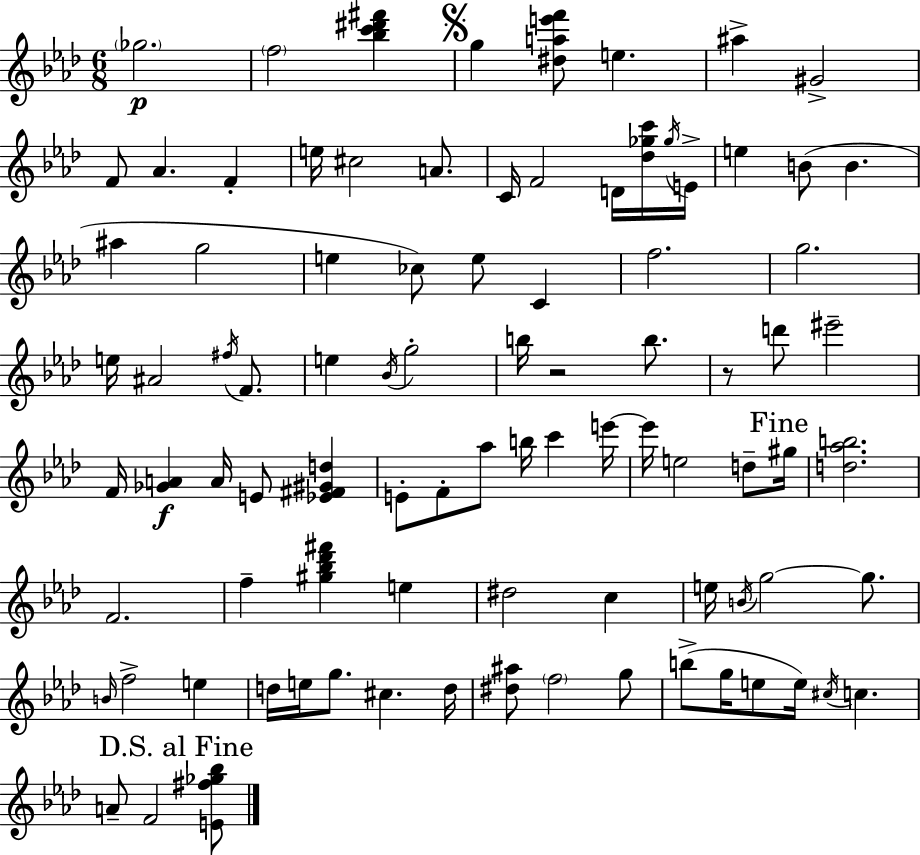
{
  \clef treble
  \numericTimeSignature
  \time 6/8
  \key f \minor
  \parenthesize ges''2.\p | \parenthesize f''2 <bes'' c''' dis''' fis'''>4 | \mark \markup { \musicglyph "scripts.segno" } g''4 <dis'' a'' e''' f'''>8 e''4. | ais''4-> gis'2-> | \break f'8 aes'4. f'4-. | e''16 cis''2 a'8. | c'16 f'2 d'16 <des'' ges'' c'''>16 \acciaccatura { ges''16 } e'16-> | e''4 b'8( b'4. | \break ais''4 g''2 | e''4 ces''8) e''8 c'4 | f''2. | g''2. | \break e''16 ais'2 \acciaccatura { fis''16 } f'8. | e''4 \acciaccatura { bes'16 } g''2-. | b''16 r2 b''8. | r8 d'''8 eis'''2-- | \break f'16 <ges' a'>4\f a'16 e'8 <ees' fis' gis' d''>4 | e'8-. f'8-. aes''8 b''16 c'''4 e'''16~ | e'''16 e''2 d''8-- gis''16 | \once \override Score.RehearsalMark.break-visibility = #begin-of-line-invisible \once \override Score.RehearsalMark.self-alignment-X = #RIGHT \mark "Fine" <d'' aes'' b''>2. | \break f'2. | f''4-- <gis'' bes'' des''' fis'''>4 e''4 | dis''2 c''4 | e''16 \acciaccatura { b'16 } g''2~ g''8. | \break \grace { b'16 } f''2-> e''4 | d''16 e''16 g''8. cis''4. d''16 | <dis'' ais''>8 \parenthesize f''2 g''8 | b''8->( g''16 e''8 e''16) \acciaccatura { cis''16 } c''4. | \break a'8-- f'2 <e' fis'' ges'' bes''>8 | \once \override Score.RehearsalMark.break-visibility = #begin-of-line-invisible \once \override Score.RehearsalMark.self-alignment-X = #RIGHT \mark "D.S. al Fine" \bar "|."
}